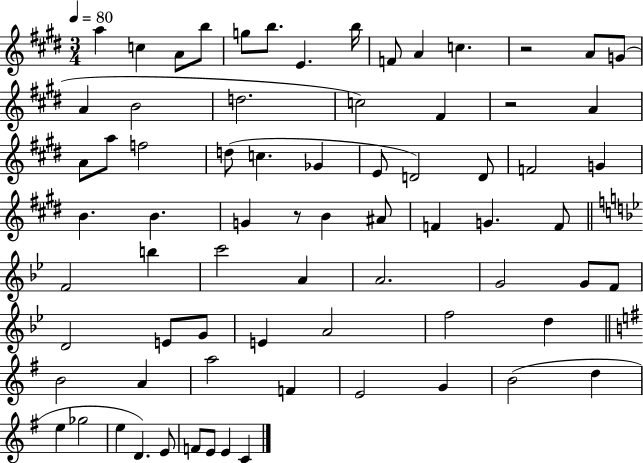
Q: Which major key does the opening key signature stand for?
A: E major